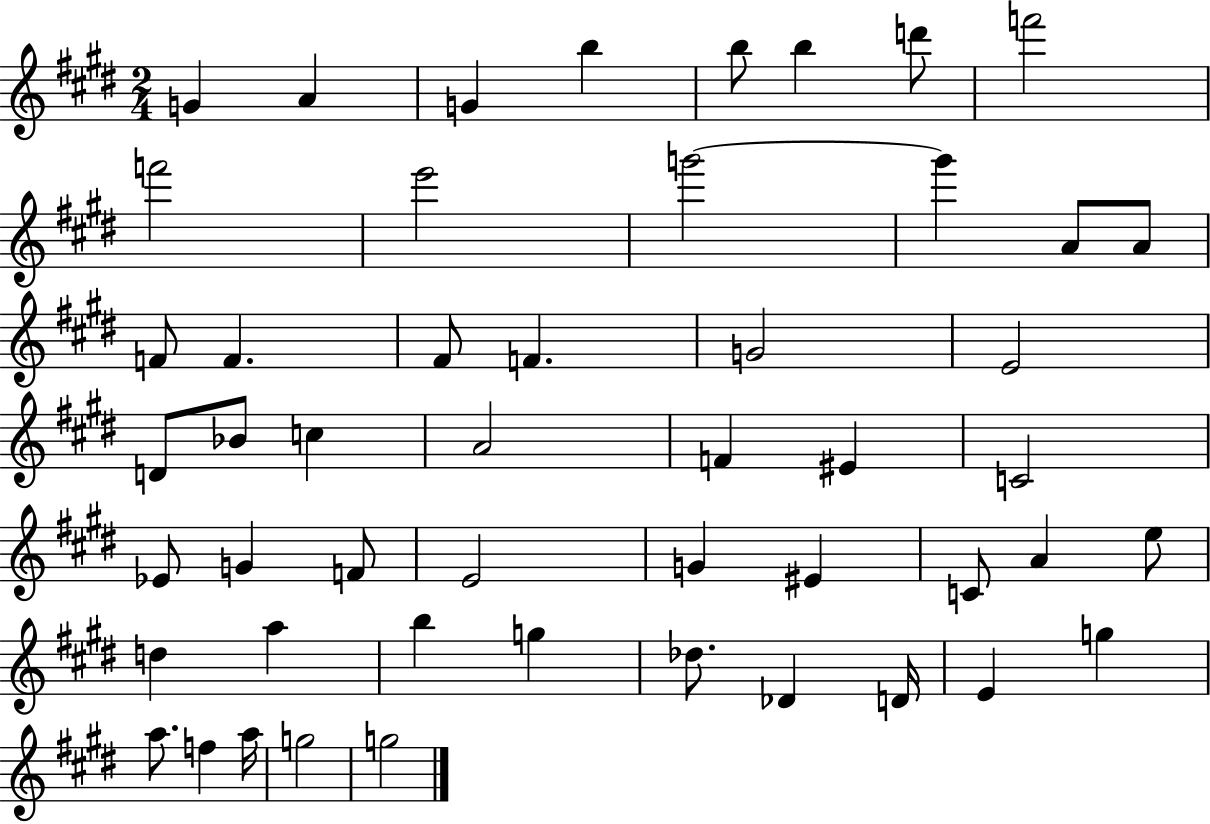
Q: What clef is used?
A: treble